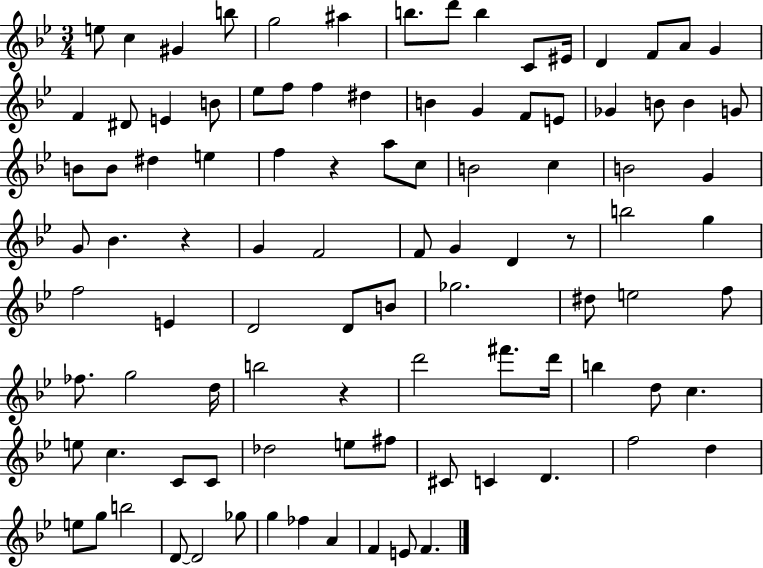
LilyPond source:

{
  \clef treble
  \numericTimeSignature
  \time 3/4
  \key bes \major
  e''8 c''4 gis'4 b''8 | g''2 ais''4 | b''8. d'''8 b''4 c'8 eis'16 | d'4 f'8 a'8 g'4 | \break f'4 dis'8 e'4 b'8 | ees''8 f''8 f''4 dis''4 | b'4 g'4 f'8 e'8 | ges'4 b'8 b'4 g'8 | \break b'8 b'8 dis''4 e''4 | f''4 r4 a''8 c''8 | b'2 c''4 | b'2 g'4 | \break g'8 bes'4. r4 | g'4 f'2 | f'8 g'4 d'4 r8 | b''2 g''4 | \break f''2 e'4 | d'2 d'8 b'8 | ges''2. | dis''8 e''2 f''8 | \break fes''8. g''2 d''16 | b''2 r4 | d'''2 fis'''8. d'''16 | b''4 d''8 c''4. | \break e''8 c''4. c'8 c'8 | des''2 e''8 fis''8 | cis'8 c'4 d'4. | f''2 d''4 | \break e''8 g''8 b''2 | d'8~ d'2 ges''8 | g''4 fes''4 a'4 | f'4 e'8 f'4. | \break \bar "|."
}